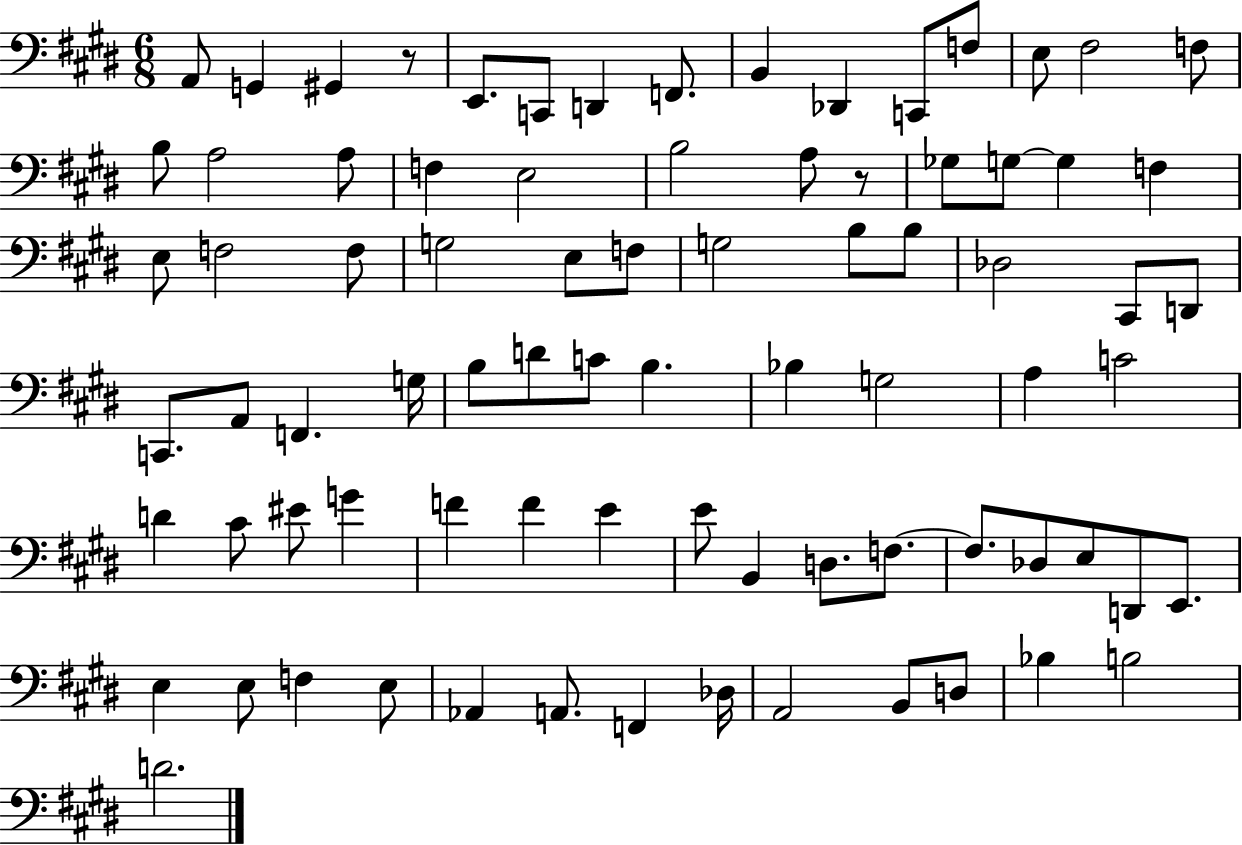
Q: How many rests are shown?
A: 2